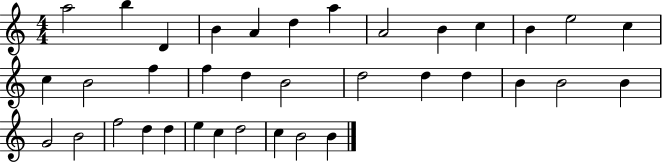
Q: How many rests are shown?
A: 0